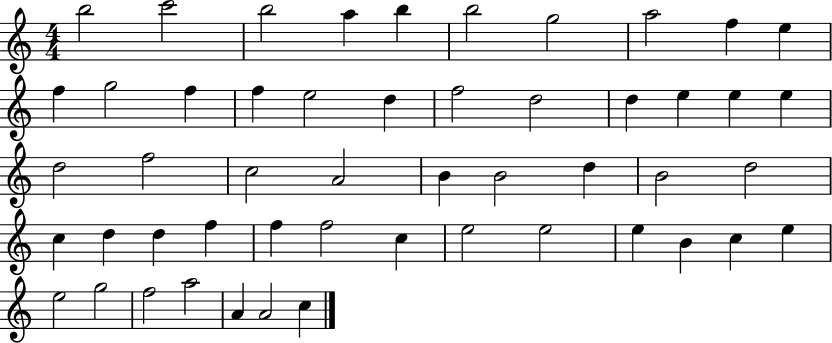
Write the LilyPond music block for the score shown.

{
  \clef treble
  \numericTimeSignature
  \time 4/4
  \key c \major
  b''2 c'''2 | b''2 a''4 b''4 | b''2 g''2 | a''2 f''4 e''4 | \break f''4 g''2 f''4 | f''4 e''2 d''4 | f''2 d''2 | d''4 e''4 e''4 e''4 | \break d''2 f''2 | c''2 a'2 | b'4 b'2 d''4 | b'2 d''2 | \break c''4 d''4 d''4 f''4 | f''4 f''2 c''4 | e''2 e''2 | e''4 b'4 c''4 e''4 | \break e''2 g''2 | f''2 a''2 | a'4 a'2 c''4 | \bar "|."
}